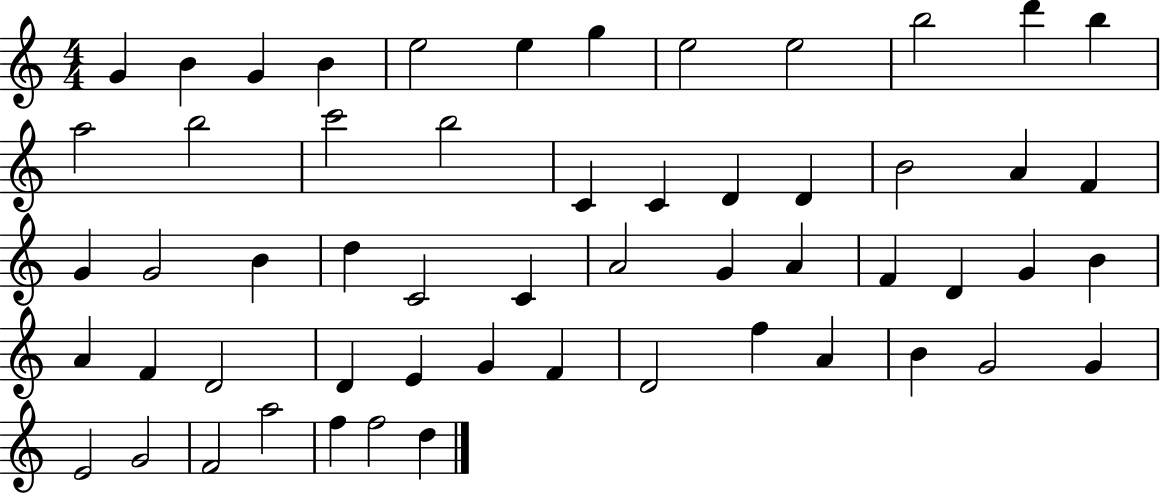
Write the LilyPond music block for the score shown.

{
  \clef treble
  \numericTimeSignature
  \time 4/4
  \key c \major
  g'4 b'4 g'4 b'4 | e''2 e''4 g''4 | e''2 e''2 | b''2 d'''4 b''4 | \break a''2 b''2 | c'''2 b''2 | c'4 c'4 d'4 d'4 | b'2 a'4 f'4 | \break g'4 g'2 b'4 | d''4 c'2 c'4 | a'2 g'4 a'4 | f'4 d'4 g'4 b'4 | \break a'4 f'4 d'2 | d'4 e'4 g'4 f'4 | d'2 f''4 a'4 | b'4 g'2 g'4 | \break e'2 g'2 | f'2 a''2 | f''4 f''2 d''4 | \bar "|."
}